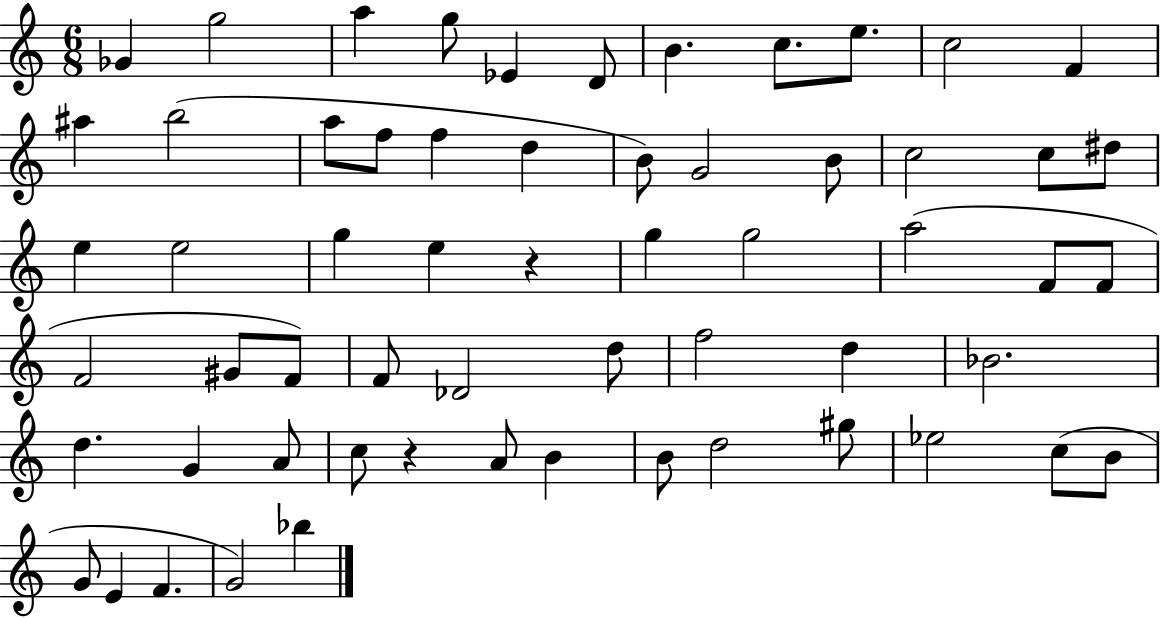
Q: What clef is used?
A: treble